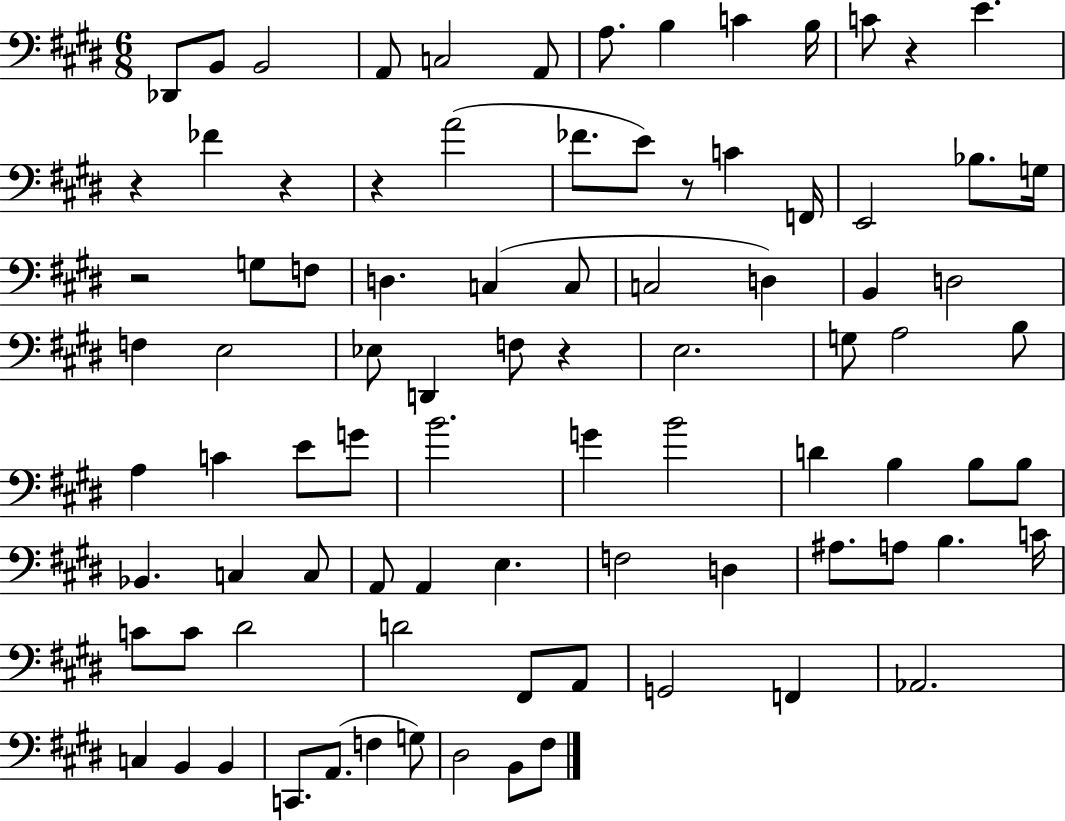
Db2/e B2/e B2/h A2/e C3/h A2/e A3/e. B3/q C4/q B3/s C4/e R/q E4/q. R/q Fb4/q R/q R/q A4/h Fb4/e. E4/e R/e C4/q F2/s E2/h Bb3/e. G3/s R/h G3/e F3/e D3/q. C3/q C3/e C3/h D3/q B2/q D3/h F3/q E3/h Eb3/e D2/q F3/e R/q E3/h. G3/e A3/h B3/e A3/q C4/q E4/e G4/e B4/h. G4/q B4/h D4/q B3/q B3/e B3/e Bb2/q. C3/q C3/e A2/e A2/q E3/q. F3/h D3/q A#3/e. A3/e B3/q. C4/s C4/e C4/e D#4/h D4/h F#2/e A2/e G2/h F2/q Ab2/h. C3/q B2/q B2/q C2/e. A2/e. F3/q G3/e D#3/h B2/e F#3/e